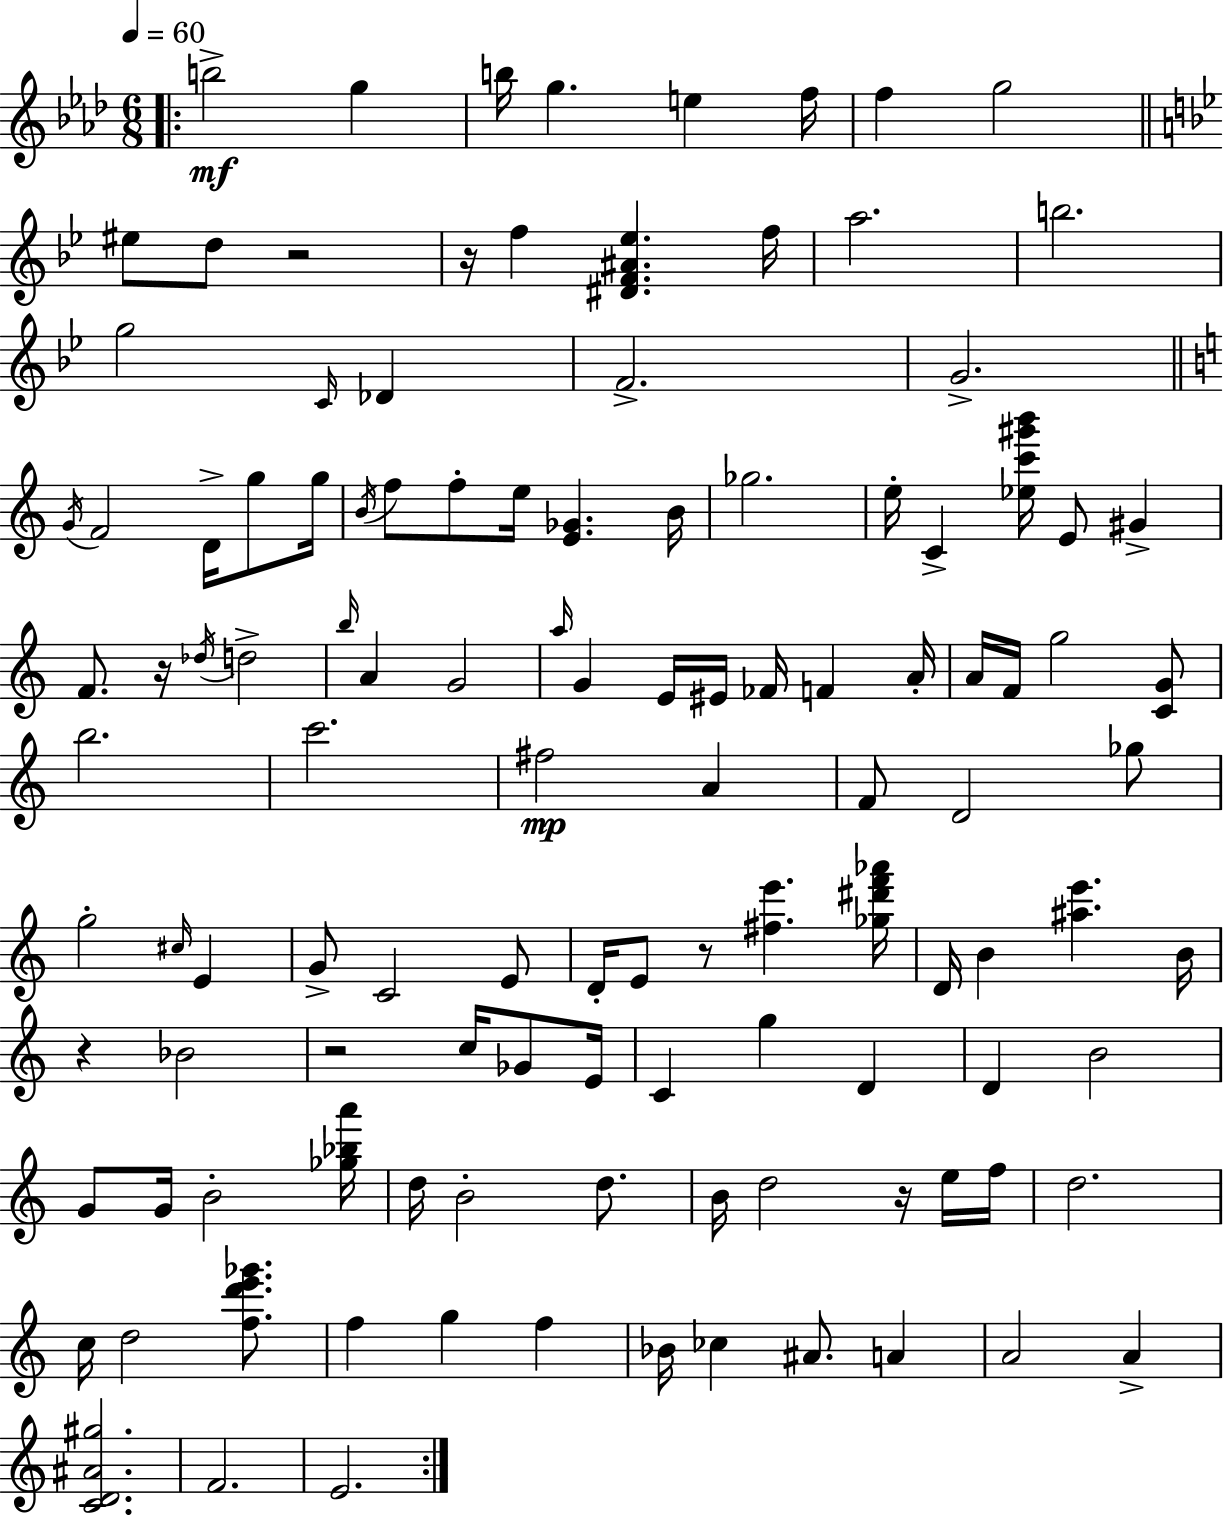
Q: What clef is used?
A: treble